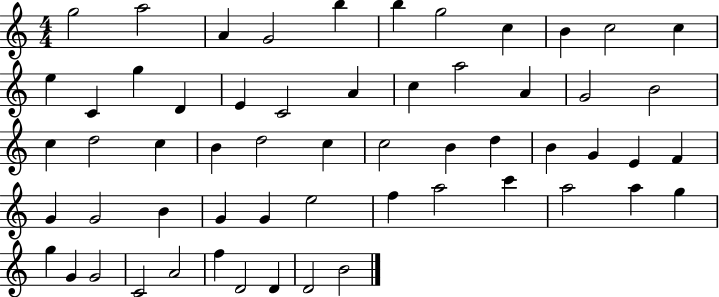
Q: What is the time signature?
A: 4/4